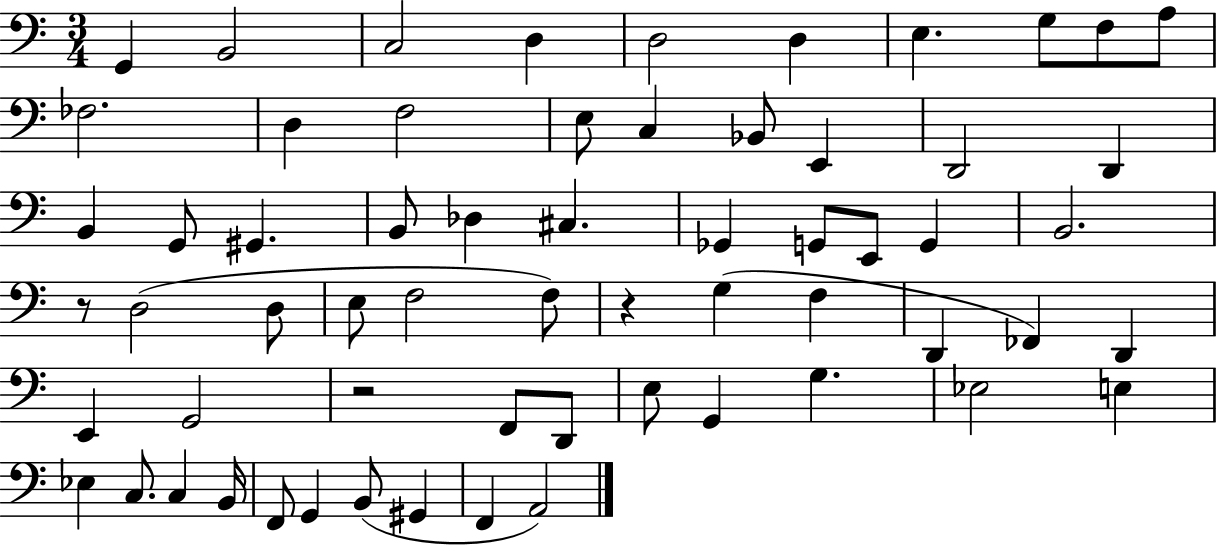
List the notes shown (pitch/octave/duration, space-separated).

G2/q B2/h C3/h D3/q D3/h D3/q E3/q. G3/e F3/e A3/e Fb3/h. D3/q F3/h E3/e C3/q Bb2/e E2/q D2/h D2/q B2/q G2/e G#2/q. B2/e Db3/q C#3/q. Gb2/q G2/e E2/e G2/q B2/h. R/e D3/h D3/e E3/e F3/h F3/e R/q G3/q F3/q D2/q Fb2/q D2/q E2/q G2/h R/h F2/e D2/e E3/e G2/q G3/q. Eb3/h E3/q Eb3/q C3/e. C3/q B2/s F2/e G2/q B2/e G#2/q F2/q A2/h